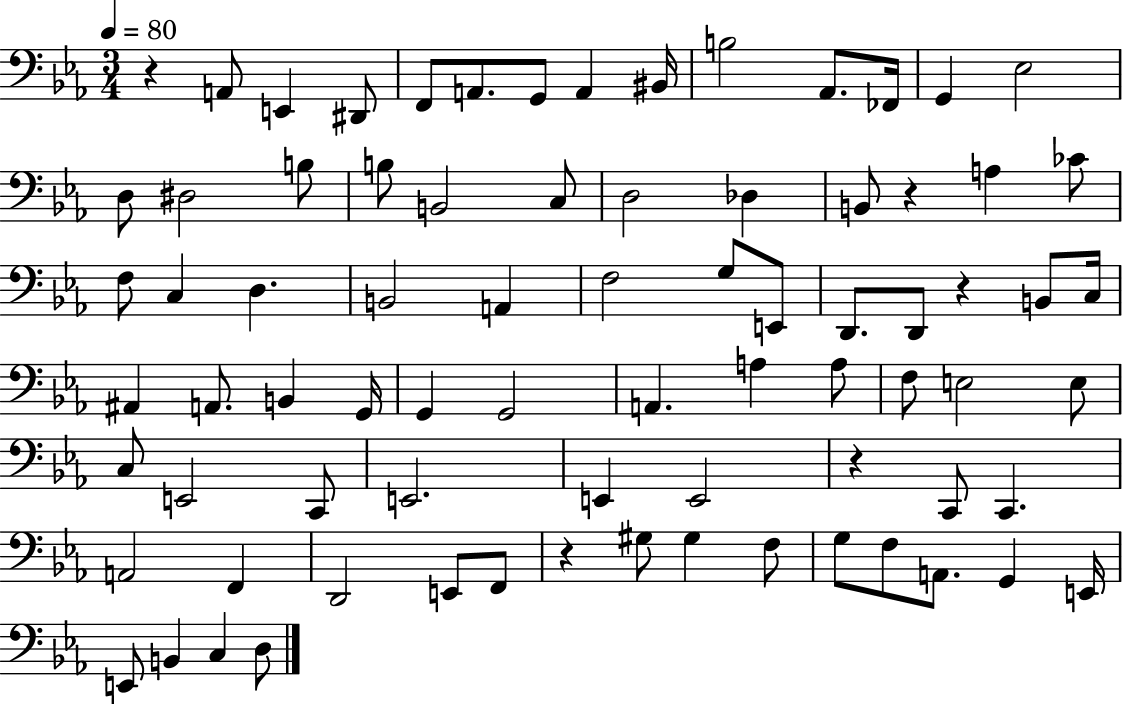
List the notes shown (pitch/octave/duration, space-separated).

R/q A2/e E2/q D#2/e F2/e A2/e. G2/e A2/q B#2/s B3/h Ab2/e. Fb2/s G2/q Eb3/h D3/e D#3/h B3/e B3/e B2/h C3/e D3/h Db3/q B2/e R/q A3/q Cb4/e F3/e C3/q D3/q. B2/h A2/q F3/h G3/e E2/e D2/e. D2/e R/q B2/e C3/s A#2/q A2/e. B2/q G2/s G2/q G2/h A2/q. A3/q A3/e F3/e E3/h E3/e C3/e E2/h C2/e E2/h. E2/q E2/h R/q C2/e C2/q. A2/h F2/q D2/h E2/e F2/e R/q G#3/e G#3/q F3/e G3/e F3/e A2/e. G2/q E2/s E2/e B2/q C3/q D3/e